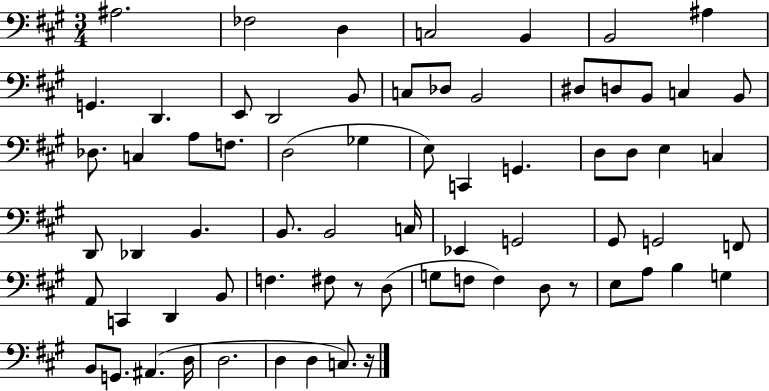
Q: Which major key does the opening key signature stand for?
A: A major